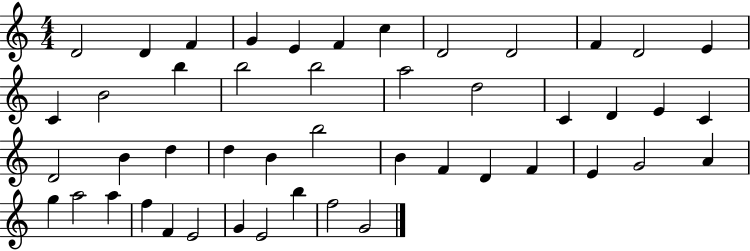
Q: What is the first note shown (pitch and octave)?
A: D4